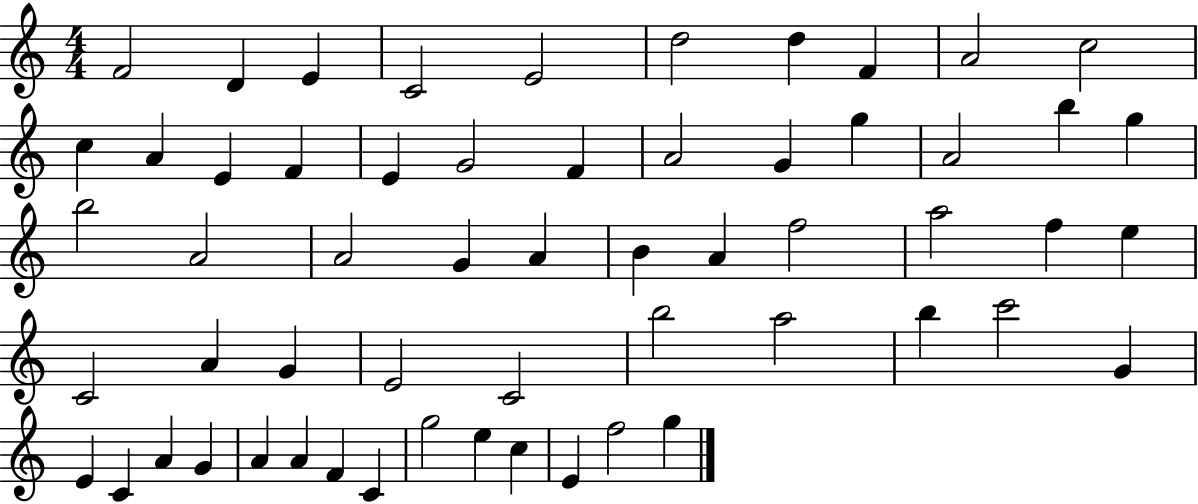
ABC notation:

X:1
T:
M:4/4
L:1/8
K:C
F4 D2 E2 | C4 E4 | d4 d2 F2 | A4 c4 |
c2 A2 E2 F2 | E2 G4 F2 | A4 G2 g2 | A4 b2 g2 |
b4 A4 | A4 G2 A2 | B2 A2 f4 | a4 f2 e2 |
C4 A2 G2 | E4 C4 | b4 a4 | b2 c'4 G2 |
E2 C2 A2 G2 | A2 A2 F2 C2 | g4 e2 c2 | E2 f4 g2 |]